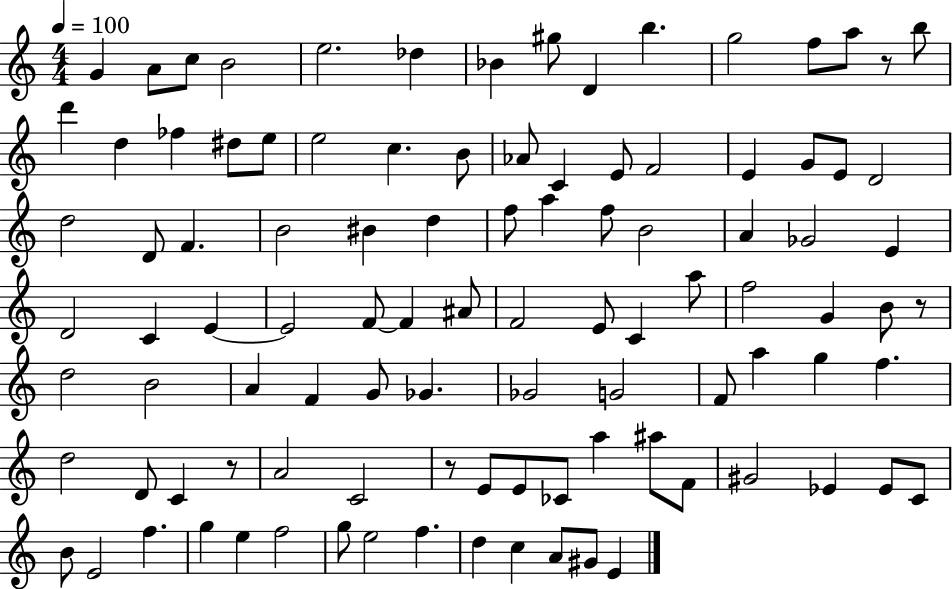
X:1
T:
M:4/4
L:1/8
Q:1/4=100
K:C
G2 A c B4 | e6 _d2 | _B2 ^g D2 =b3 | g4 f a z b |
d'2 d2 _f2 ^d e | e4 c3 B | _A C2 E F4 | E2 G E D4 |
d4 D F3 | B4 ^B2 d2 | f a2 f B4 | A2 _G4 E2 |
D4 C2 E2- | E4 F- F2 ^A | F4 E C2 a | f4 G2 B z |
d4 B4 | A2 F2 G _G3 | _G4 =G4 | F a2 g2 f3 |
d4 D C2 z | A4 C4 | z E E _C a2 ^a F | ^G4 _E2 _E C |
B E4 f3 | g2 e2 f4 | g e4 f3 | d2 c2 A ^G E2 |]